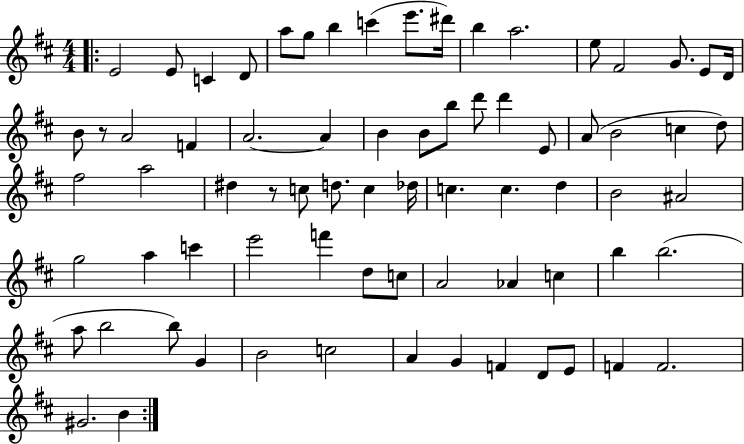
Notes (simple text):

E4/h E4/e C4/q D4/e A5/e G5/e B5/q C6/q E6/e. D#6/s B5/q A5/h. E5/e F#4/h G4/e. E4/e D4/s B4/e R/e A4/h F4/q A4/h. A4/q B4/q B4/e B5/e D6/e D6/q E4/e A4/e B4/h C5/q D5/e F#5/h A5/h D#5/q R/e C5/e D5/e. C5/q Db5/s C5/q. C5/q. D5/q B4/h A#4/h G5/h A5/q C6/q E6/h F6/q D5/e C5/e A4/h Ab4/q C5/q B5/q B5/h. A5/e B5/h B5/e G4/q B4/h C5/h A4/q G4/q F4/q D4/e E4/e F4/q F4/h. G#4/h. B4/q